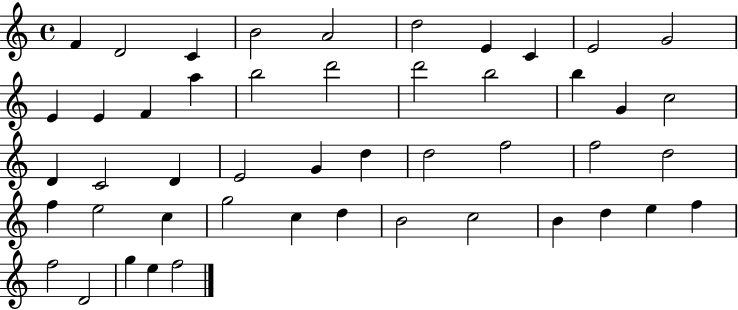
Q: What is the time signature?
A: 4/4